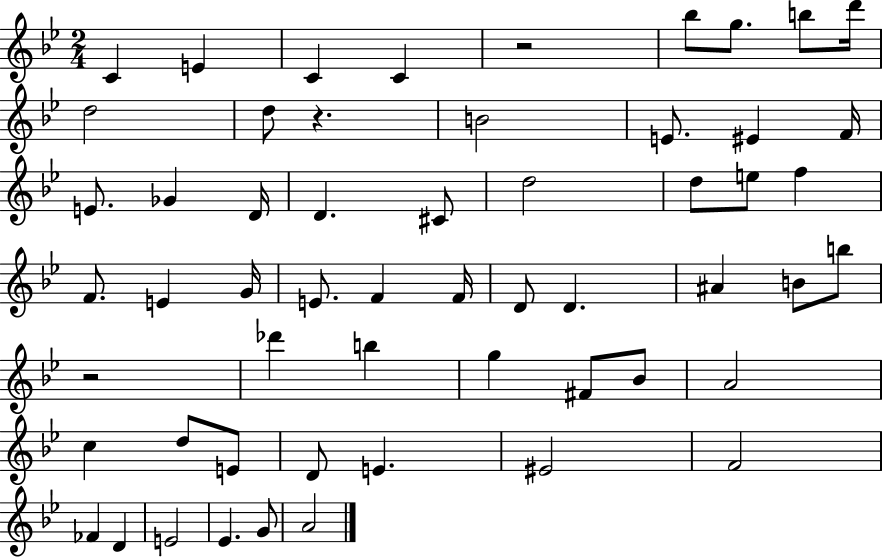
{
  \clef treble
  \numericTimeSignature
  \time 2/4
  \key bes \major
  c'4 e'4 | c'4 c'4 | r2 | bes''8 g''8. b''8 d'''16 | \break d''2 | d''8 r4. | b'2 | e'8. eis'4 f'16 | \break e'8. ges'4 d'16 | d'4. cis'8 | d''2 | d''8 e''8 f''4 | \break f'8. e'4 g'16 | e'8. f'4 f'16 | d'8 d'4. | ais'4 b'8 b''8 | \break r2 | des'''4 b''4 | g''4 fis'8 bes'8 | a'2 | \break c''4 d''8 e'8 | d'8 e'4. | eis'2 | f'2 | \break fes'4 d'4 | e'2 | ees'4. g'8 | a'2 | \break \bar "|."
}